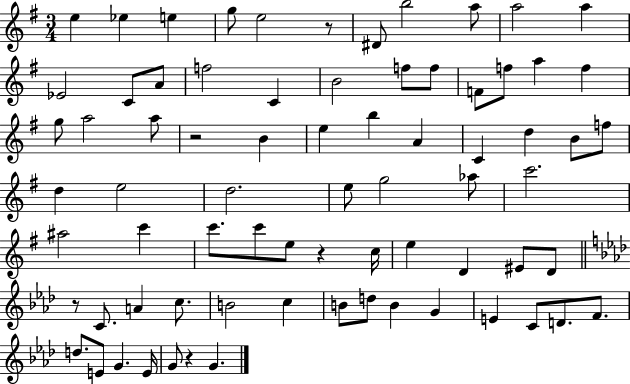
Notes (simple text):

E5/q Eb5/q E5/q G5/e E5/h R/e D#4/e B5/h A5/e A5/h A5/q Eb4/h C4/e A4/e F5/h C4/q B4/h F5/e F5/e F4/e F5/e A5/q F5/q G5/e A5/h A5/e R/h B4/q E5/q B5/q A4/q C4/q D5/q B4/e F5/e D5/q E5/h D5/h. E5/e G5/h Ab5/e C6/h. A#5/h C6/q C6/e. C6/e E5/e R/q C5/s E5/q D4/q E#4/e D4/e R/e C4/e. A4/q C5/e. B4/h C5/q B4/e D5/e B4/q G4/q E4/q C4/e D4/e. F4/e. D5/e. E4/e G4/q. E4/s G4/e R/q G4/q.